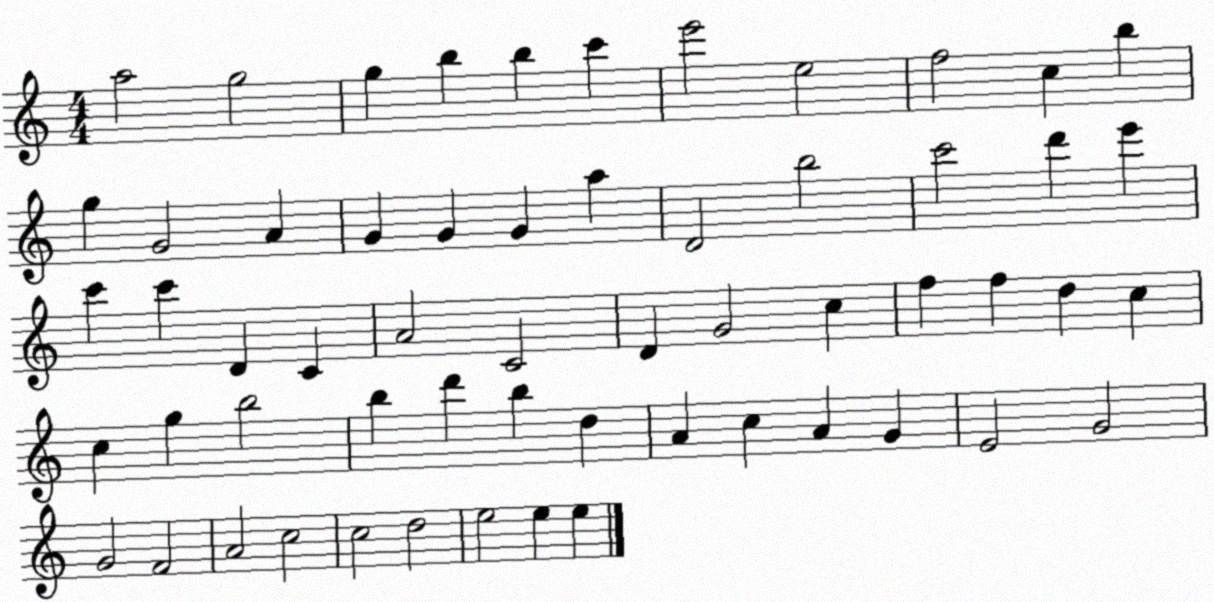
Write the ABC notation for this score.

X:1
T:
M:4/4
L:1/8
K:C
a4 g4 | g2 b2 b2 c'2 | e'4 e4 | f4 c2 b2 |
g2 G4 A2 | G2 G2 G2 a2 | D4 b4 | c'4 d'2 e'2 |
c'2 c'2 D2 C2 | A4 C4 | D2 G4 c2 | f2 f2 d2 c2 |
c2 g2 b4 | b2 d'2 b2 d2 | A2 c2 A2 G2 | E4 G4 |
G4 F4 | A4 c4 | c4 d4 | e4 e2 e2 |]